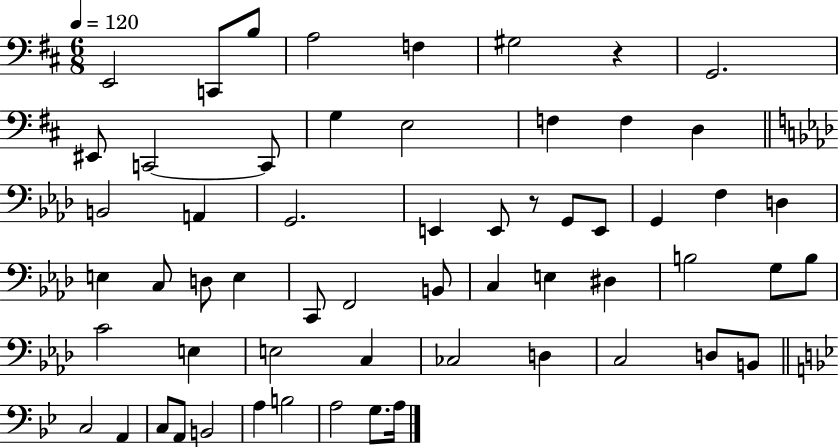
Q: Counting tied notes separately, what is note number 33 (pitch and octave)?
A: C3